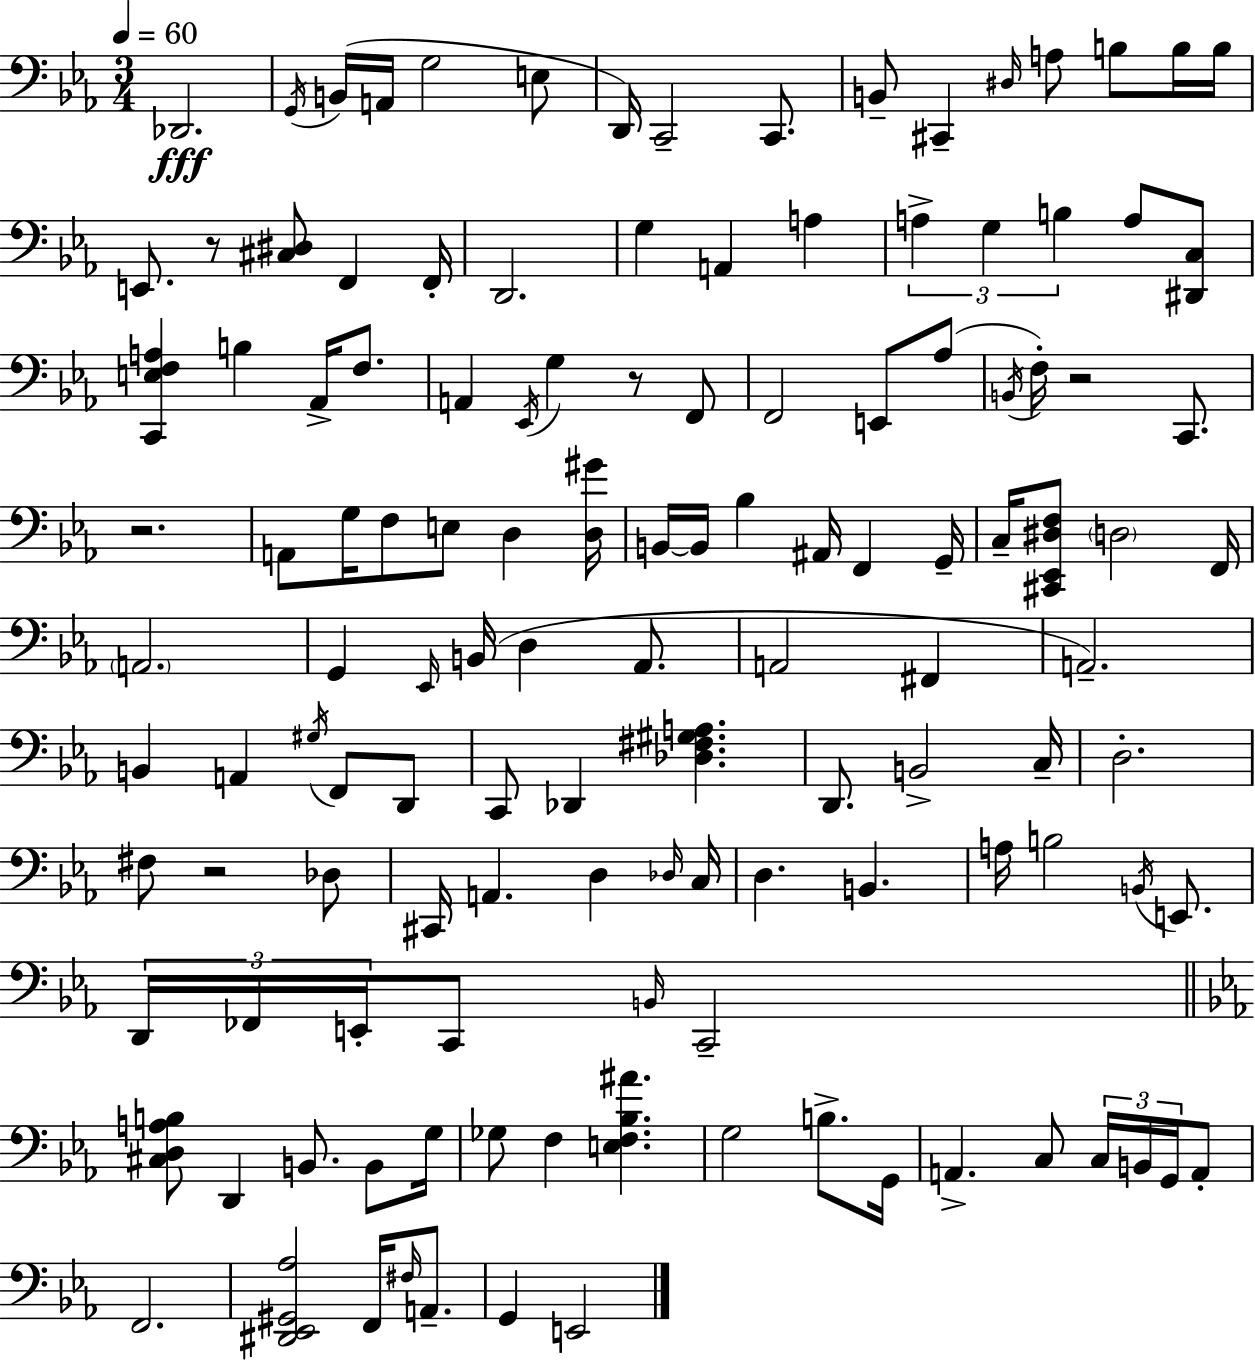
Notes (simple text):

Db2/h. {G2/s} B2/s A2/s G3/h E3/e D2/s C2/h C2/e. B2/e C#2/q {D#3/s} A3/e B3/e B3/s B3/s E2/e. R/e [C#3,D#3]/e F2/q F2/s D2/h. G3/q A2/q A3/q 3(A3/q G3/q B3/q) A3/e [D#2,C3]/e [C2,E3,F3,A3]/q B3/q Ab2/s F3/e. A2/q {Eb2/s} G3/q R/e F2/e F2/h E2/e Ab3/e {B2/s} F3/s R/h C2/e. R/h. A2/e G3/s F3/e E3/e D3/q [D3,G#4]/s B2/s B2/s Bb3/q A#2/s F2/q G2/s C3/s [C#2,Eb2,D#3,F3]/e D3/h F2/s A2/h. G2/q {Eb2/s} B2/s D3/q Ab2/e. A2/h F#2/q A2/h. B2/q A2/q {G#3/s} F2/e D2/e C2/e Db2/q [Db3,F#3,G#3,A3]/q. D2/e. B2/h C3/s D3/h. F#3/e R/h Db3/e C#2/s A2/q. D3/q {Db3/s} C3/s D3/q. B2/q. A3/s B3/h {B2/s} E2/e. 3(D2/s Fb2/s E2/s) C2/e {B2/s} C2/h [C#3,D3,A3,B3]/e D2/q B2/e. B2/e G3/s Gb3/e F3/q [E3,F3,Bb3,A#4]/q. G3/h B3/e. G2/s A2/q. C3/e 3(C3/s B2/s G2/s) A2/e F2/h. [D#2,Eb2,G#2,Ab3]/h F2/s {F#3/s} A2/e. G2/q E2/h